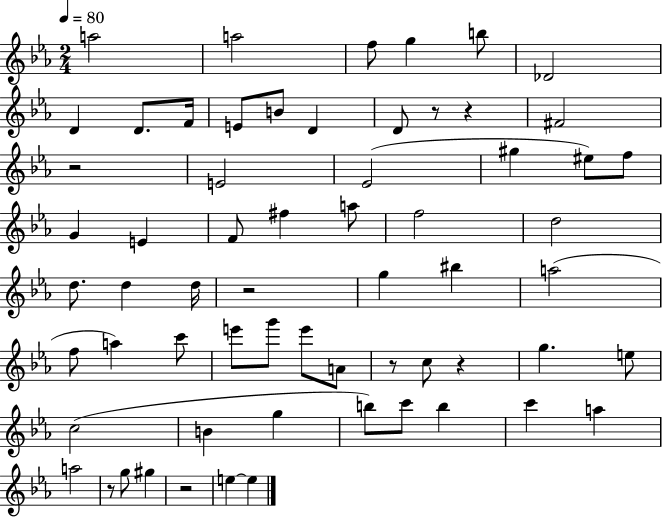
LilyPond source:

{
  \clef treble
  \numericTimeSignature
  \time 2/4
  \key ees \major
  \tempo 4 = 80
  a''2 | a''2 | f''8 g''4 b''8 | des'2 | \break d'4 d'8. f'16 | e'8 b'8 d'4 | d'8 r8 r4 | fis'2 | \break r2 | e'2 | ees'2( | gis''4 eis''8) f''8 | \break g'4 e'4 | f'8 fis''4 a''8 | f''2 | d''2 | \break d''8. d''4 d''16 | r2 | g''4 bis''4 | a''2( | \break f''8 a''4) c'''8 | e'''8 g'''8 e'''8 a'8 | r8 c''8 r4 | g''4. e''8 | \break c''2( | b'4 g''4 | b''8) c'''8 b''4 | c'''4 a''4 | \break a''2 | r8 g''8 gis''4 | r2 | e''4~ e''4 | \break \bar "|."
}